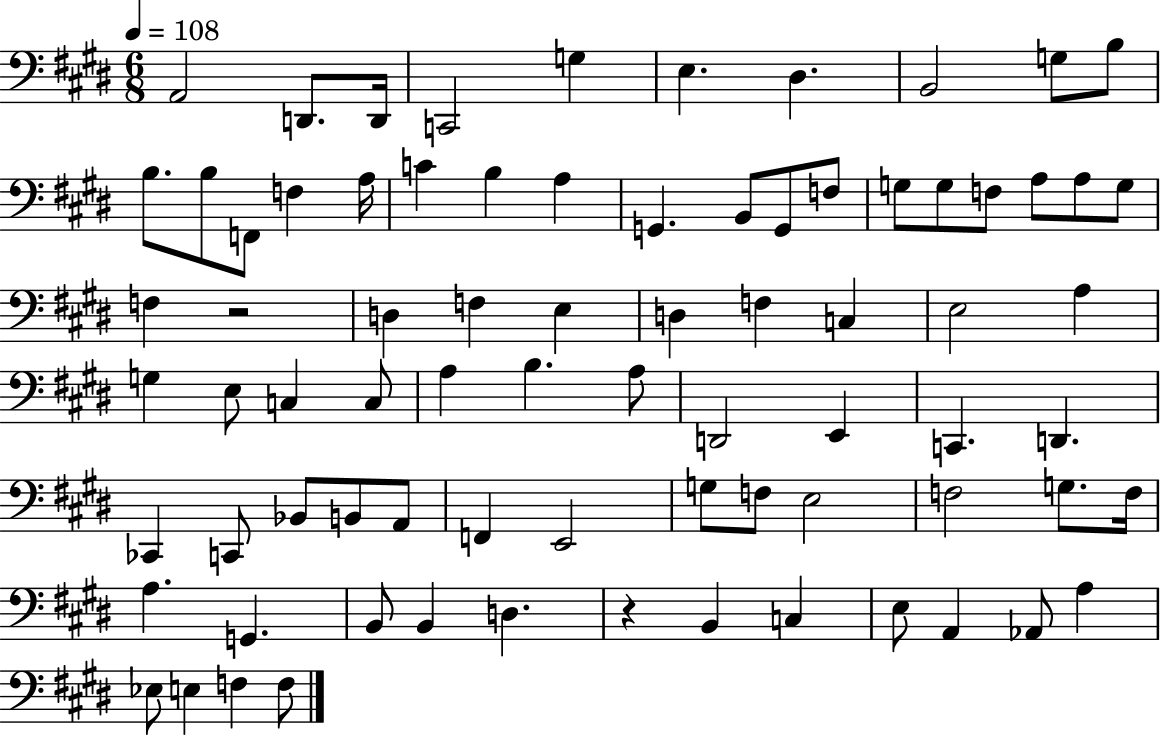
A2/h D2/e. D2/s C2/h G3/q E3/q. D#3/q. B2/h G3/e B3/e B3/e. B3/e F2/e F3/q A3/s C4/q B3/q A3/q G2/q. B2/e G2/e F3/e G3/e G3/e F3/e A3/e A3/e G3/e F3/q R/h D3/q F3/q E3/q D3/q F3/q C3/q E3/h A3/q G3/q E3/e C3/q C3/e A3/q B3/q. A3/e D2/h E2/q C2/q. D2/q. Cb2/q C2/e Bb2/e B2/e A2/e F2/q E2/h G3/e F3/e E3/h F3/h G3/e. F3/s A3/q. G2/q. B2/e B2/q D3/q. R/q B2/q C3/q E3/e A2/q Ab2/e A3/q Eb3/e E3/q F3/q F3/e